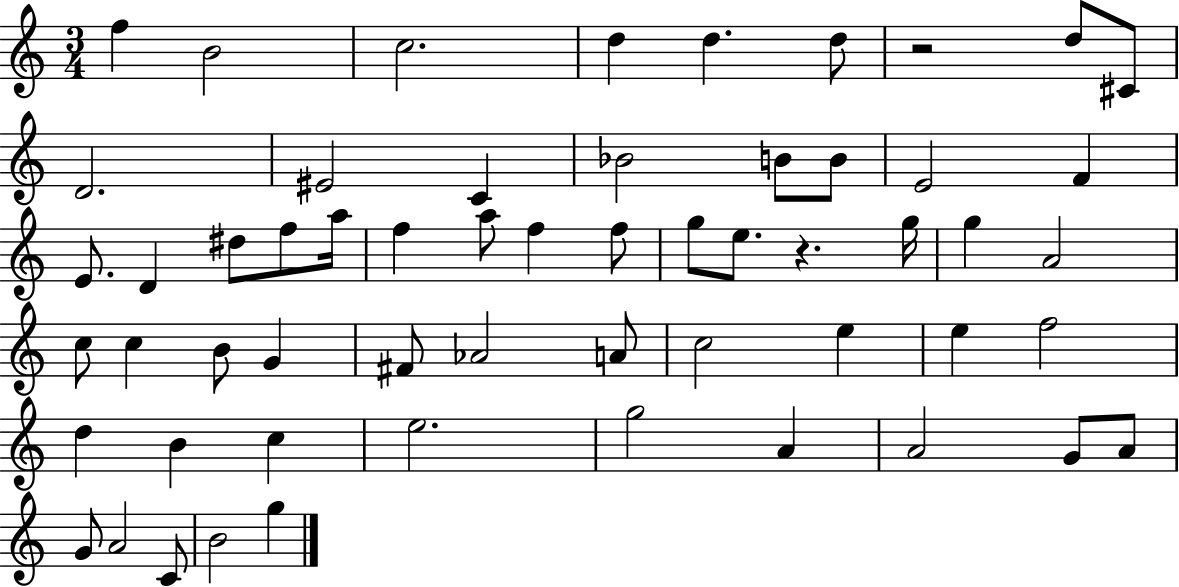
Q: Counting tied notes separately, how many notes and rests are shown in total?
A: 57